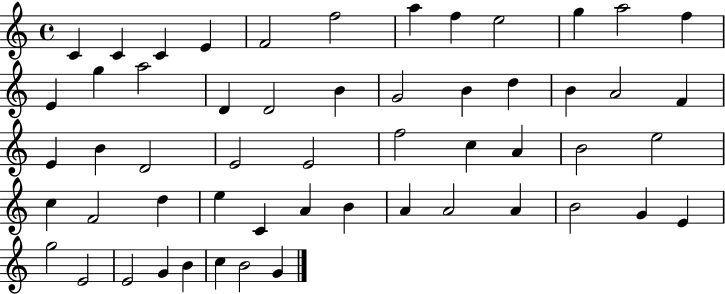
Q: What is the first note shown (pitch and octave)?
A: C4